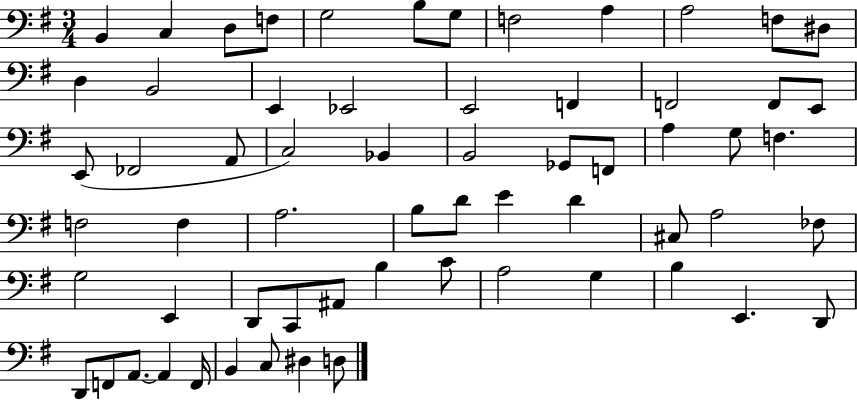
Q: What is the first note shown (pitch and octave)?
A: B2